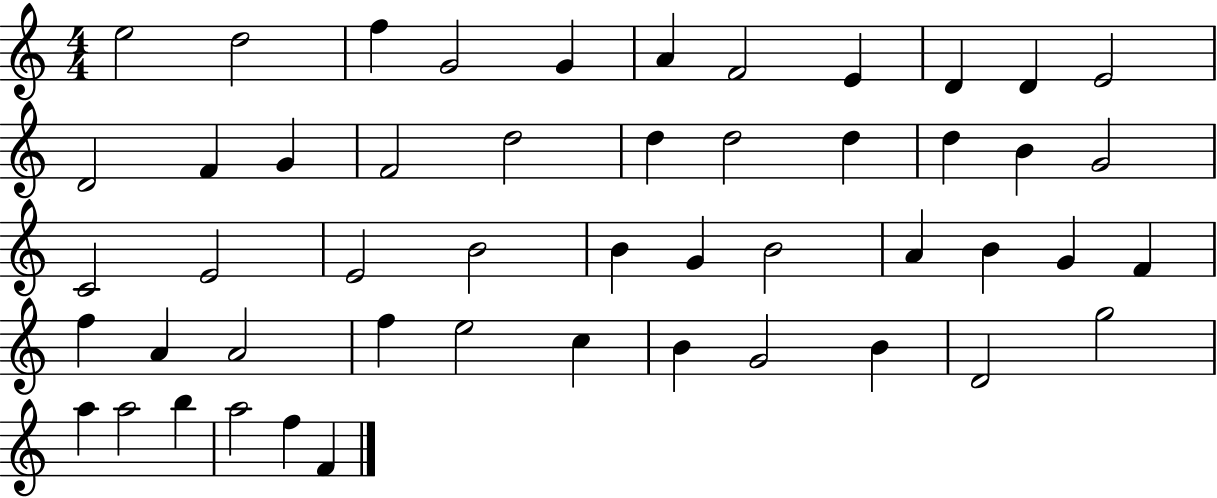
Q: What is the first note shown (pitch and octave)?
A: E5